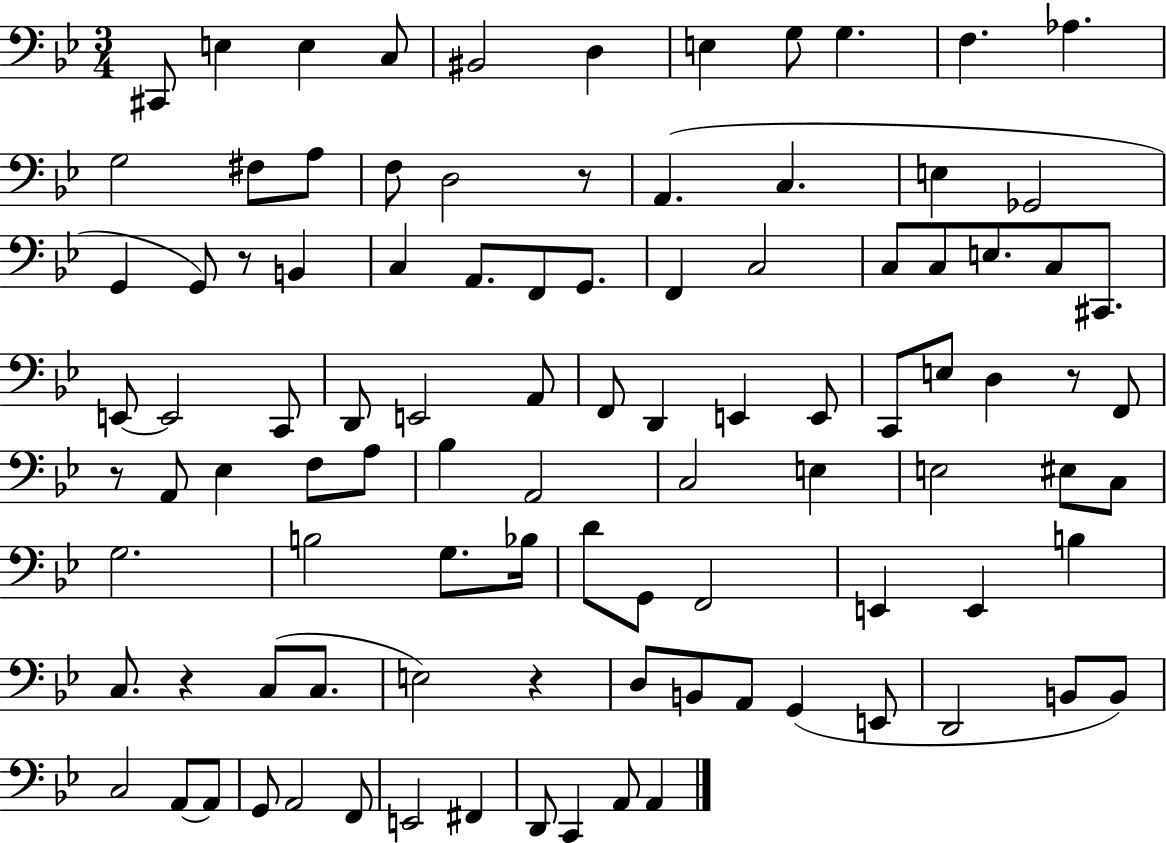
{
  \clef bass
  \numericTimeSignature
  \time 3/4
  \key bes \major
  cis,8 e4 e4 c8 | bis,2 d4 | e4 g8 g4. | f4. aes4. | \break g2 fis8 a8 | f8 d2 r8 | a,4.( c4. | e4 ges,2 | \break g,4 g,8) r8 b,4 | c4 a,8. f,8 g,8. | f,4 c2 | c8 c8 e8. c8 cis,8. | \break e,8~ e,2 c,8 | d,8 e,2 a,8 | f,8 d,4 e,4 e,8 | c,8 e8 d4 r8 f,8 | \break r8 a,8 ees4 f8 a8 | bes4 a,2 | c2 e4 | e2 eis8 c8 | \break g2. | b2 g8. bes16 | d'8 g,8 f,2 | e,4 e,4 b4 | \break c8. r4 c8( c8. | e2) r4 | d8 b,8 a,8 g,4( e,8 | d,2 b,8 b,8) | \break c2 a,8~ a,8 | g,8 a,2 f,8 | e,2 fis,4 | d,8 c,4 a,8 a,4 | \break \bar "|."
}